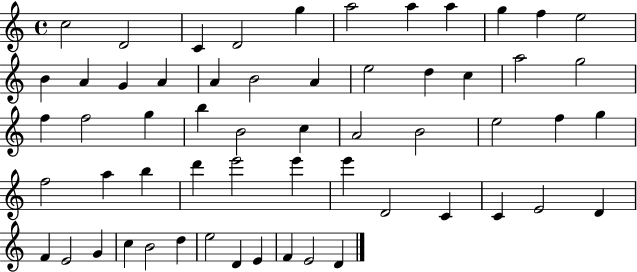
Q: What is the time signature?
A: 4/4